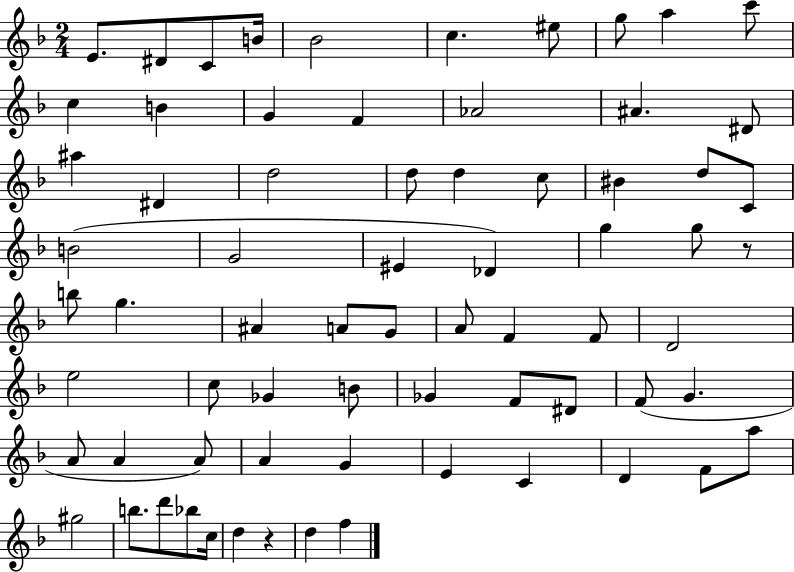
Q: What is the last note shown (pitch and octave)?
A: F5